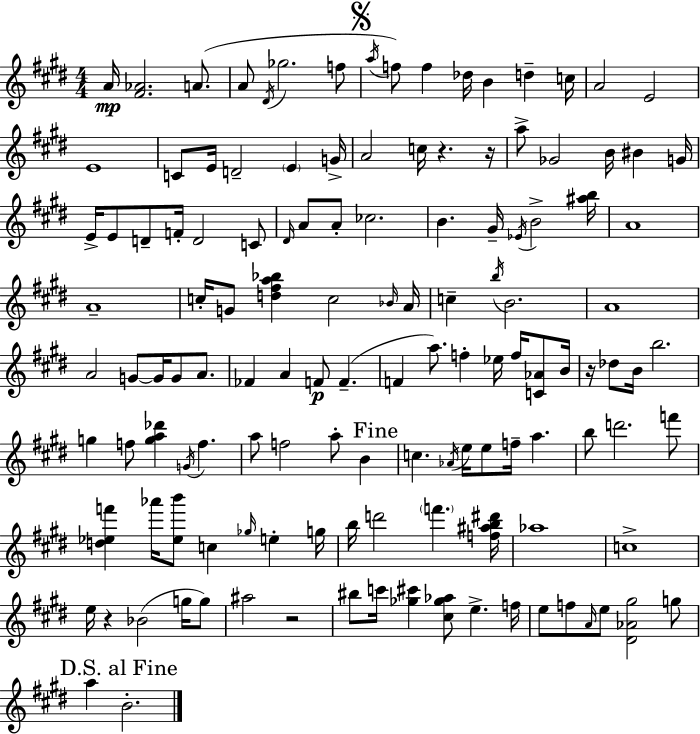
{
  \clef treble
  \numericTimeSignature
  \time 4/4
  \key e \major
  a'16\mp <fis' aes'>2. a'8.( | a'8 \acciaccatura { dis'16 } ges''2. f''8 | \mark \markup { \musicglyph "scripts.segno" } \acciaccatura { a''16 }) f''8 f''4 des''16 b'4 d''4-- c''16 | a'2 e'2 | \break e'1 | c'8 e'16 d'2-- \parenthesize e'4 g'16-> | a'2 c''16 r4. r16 | a''8-> ges'2 b'16 bis'4 g'16 | \break e'16-> e'8 d'8-- f'16-. d'2 c'8 | \grace { dis'16 } a'8 a'8-. ces''2. | b'4. gis'16-- \acciaccatura { ees'16 } b'2-> <ais'' b''>16 | a'1 | \break a'1-- | c''16-. g'8 <d'' fis'' a'' bes''>4 c''2 \grace { bes'16 } a'16 | c''4-- \acciaccatura { b''16 } b'2. | a'1 | \break a'2 g'8~ g'16 g'8 a'8. | fes'4 a'4 f'8\p f'4.--( | f'4 a''8.) f''4-. ees''16 f''16 <c' aes'>8 b'16 | r16 des''8 b'16 b''2. | \break g''4 f''8 <g'' a'' des'''>4 \acciaccatura { g'16 } f''4. | a''8 f''2 a''8-. b'4 | \once \override Score.RehearsalMark.break-visibility = #begin-of-line-invisible \once \override Score.RehearsalMark.self-alignment-X = #RIGHT \mark "Fine" c''4. \acciaccatura { aes'16 } e''16 e''8 f''16-- a''4. | b''8 d'''2. f'''8 | \break <d'' ees'' f'''>4 aes'''16 <ees'' b'''>8 c''4 \grace { ges''16 } e''4-. g''16 | b''16 d'''2 \parenthesize f'''4. <f'' ais'' b'' dis'''>16 | aes''1 | c''1-> | \break e''16 r4 bes'2( g''16 g''8) | ais''2 r2 | bis''8 c'''16 <ges'' cis'''>4 <cis'' ges'' aes''>8 e''4.-> f''16 | e''8 f''8 \grace { a'16 } e''8 <dis' aes' gis''>2 g''8 | \break a''4 b'2.-. | \once \override Score.RehearsalMark.break-visibility = #begin-of-line-invisible \once \override Score.RehearsalMark.self-alignment-X = #RIGHT \mark "D.S. al Fine" \bar "|."
}